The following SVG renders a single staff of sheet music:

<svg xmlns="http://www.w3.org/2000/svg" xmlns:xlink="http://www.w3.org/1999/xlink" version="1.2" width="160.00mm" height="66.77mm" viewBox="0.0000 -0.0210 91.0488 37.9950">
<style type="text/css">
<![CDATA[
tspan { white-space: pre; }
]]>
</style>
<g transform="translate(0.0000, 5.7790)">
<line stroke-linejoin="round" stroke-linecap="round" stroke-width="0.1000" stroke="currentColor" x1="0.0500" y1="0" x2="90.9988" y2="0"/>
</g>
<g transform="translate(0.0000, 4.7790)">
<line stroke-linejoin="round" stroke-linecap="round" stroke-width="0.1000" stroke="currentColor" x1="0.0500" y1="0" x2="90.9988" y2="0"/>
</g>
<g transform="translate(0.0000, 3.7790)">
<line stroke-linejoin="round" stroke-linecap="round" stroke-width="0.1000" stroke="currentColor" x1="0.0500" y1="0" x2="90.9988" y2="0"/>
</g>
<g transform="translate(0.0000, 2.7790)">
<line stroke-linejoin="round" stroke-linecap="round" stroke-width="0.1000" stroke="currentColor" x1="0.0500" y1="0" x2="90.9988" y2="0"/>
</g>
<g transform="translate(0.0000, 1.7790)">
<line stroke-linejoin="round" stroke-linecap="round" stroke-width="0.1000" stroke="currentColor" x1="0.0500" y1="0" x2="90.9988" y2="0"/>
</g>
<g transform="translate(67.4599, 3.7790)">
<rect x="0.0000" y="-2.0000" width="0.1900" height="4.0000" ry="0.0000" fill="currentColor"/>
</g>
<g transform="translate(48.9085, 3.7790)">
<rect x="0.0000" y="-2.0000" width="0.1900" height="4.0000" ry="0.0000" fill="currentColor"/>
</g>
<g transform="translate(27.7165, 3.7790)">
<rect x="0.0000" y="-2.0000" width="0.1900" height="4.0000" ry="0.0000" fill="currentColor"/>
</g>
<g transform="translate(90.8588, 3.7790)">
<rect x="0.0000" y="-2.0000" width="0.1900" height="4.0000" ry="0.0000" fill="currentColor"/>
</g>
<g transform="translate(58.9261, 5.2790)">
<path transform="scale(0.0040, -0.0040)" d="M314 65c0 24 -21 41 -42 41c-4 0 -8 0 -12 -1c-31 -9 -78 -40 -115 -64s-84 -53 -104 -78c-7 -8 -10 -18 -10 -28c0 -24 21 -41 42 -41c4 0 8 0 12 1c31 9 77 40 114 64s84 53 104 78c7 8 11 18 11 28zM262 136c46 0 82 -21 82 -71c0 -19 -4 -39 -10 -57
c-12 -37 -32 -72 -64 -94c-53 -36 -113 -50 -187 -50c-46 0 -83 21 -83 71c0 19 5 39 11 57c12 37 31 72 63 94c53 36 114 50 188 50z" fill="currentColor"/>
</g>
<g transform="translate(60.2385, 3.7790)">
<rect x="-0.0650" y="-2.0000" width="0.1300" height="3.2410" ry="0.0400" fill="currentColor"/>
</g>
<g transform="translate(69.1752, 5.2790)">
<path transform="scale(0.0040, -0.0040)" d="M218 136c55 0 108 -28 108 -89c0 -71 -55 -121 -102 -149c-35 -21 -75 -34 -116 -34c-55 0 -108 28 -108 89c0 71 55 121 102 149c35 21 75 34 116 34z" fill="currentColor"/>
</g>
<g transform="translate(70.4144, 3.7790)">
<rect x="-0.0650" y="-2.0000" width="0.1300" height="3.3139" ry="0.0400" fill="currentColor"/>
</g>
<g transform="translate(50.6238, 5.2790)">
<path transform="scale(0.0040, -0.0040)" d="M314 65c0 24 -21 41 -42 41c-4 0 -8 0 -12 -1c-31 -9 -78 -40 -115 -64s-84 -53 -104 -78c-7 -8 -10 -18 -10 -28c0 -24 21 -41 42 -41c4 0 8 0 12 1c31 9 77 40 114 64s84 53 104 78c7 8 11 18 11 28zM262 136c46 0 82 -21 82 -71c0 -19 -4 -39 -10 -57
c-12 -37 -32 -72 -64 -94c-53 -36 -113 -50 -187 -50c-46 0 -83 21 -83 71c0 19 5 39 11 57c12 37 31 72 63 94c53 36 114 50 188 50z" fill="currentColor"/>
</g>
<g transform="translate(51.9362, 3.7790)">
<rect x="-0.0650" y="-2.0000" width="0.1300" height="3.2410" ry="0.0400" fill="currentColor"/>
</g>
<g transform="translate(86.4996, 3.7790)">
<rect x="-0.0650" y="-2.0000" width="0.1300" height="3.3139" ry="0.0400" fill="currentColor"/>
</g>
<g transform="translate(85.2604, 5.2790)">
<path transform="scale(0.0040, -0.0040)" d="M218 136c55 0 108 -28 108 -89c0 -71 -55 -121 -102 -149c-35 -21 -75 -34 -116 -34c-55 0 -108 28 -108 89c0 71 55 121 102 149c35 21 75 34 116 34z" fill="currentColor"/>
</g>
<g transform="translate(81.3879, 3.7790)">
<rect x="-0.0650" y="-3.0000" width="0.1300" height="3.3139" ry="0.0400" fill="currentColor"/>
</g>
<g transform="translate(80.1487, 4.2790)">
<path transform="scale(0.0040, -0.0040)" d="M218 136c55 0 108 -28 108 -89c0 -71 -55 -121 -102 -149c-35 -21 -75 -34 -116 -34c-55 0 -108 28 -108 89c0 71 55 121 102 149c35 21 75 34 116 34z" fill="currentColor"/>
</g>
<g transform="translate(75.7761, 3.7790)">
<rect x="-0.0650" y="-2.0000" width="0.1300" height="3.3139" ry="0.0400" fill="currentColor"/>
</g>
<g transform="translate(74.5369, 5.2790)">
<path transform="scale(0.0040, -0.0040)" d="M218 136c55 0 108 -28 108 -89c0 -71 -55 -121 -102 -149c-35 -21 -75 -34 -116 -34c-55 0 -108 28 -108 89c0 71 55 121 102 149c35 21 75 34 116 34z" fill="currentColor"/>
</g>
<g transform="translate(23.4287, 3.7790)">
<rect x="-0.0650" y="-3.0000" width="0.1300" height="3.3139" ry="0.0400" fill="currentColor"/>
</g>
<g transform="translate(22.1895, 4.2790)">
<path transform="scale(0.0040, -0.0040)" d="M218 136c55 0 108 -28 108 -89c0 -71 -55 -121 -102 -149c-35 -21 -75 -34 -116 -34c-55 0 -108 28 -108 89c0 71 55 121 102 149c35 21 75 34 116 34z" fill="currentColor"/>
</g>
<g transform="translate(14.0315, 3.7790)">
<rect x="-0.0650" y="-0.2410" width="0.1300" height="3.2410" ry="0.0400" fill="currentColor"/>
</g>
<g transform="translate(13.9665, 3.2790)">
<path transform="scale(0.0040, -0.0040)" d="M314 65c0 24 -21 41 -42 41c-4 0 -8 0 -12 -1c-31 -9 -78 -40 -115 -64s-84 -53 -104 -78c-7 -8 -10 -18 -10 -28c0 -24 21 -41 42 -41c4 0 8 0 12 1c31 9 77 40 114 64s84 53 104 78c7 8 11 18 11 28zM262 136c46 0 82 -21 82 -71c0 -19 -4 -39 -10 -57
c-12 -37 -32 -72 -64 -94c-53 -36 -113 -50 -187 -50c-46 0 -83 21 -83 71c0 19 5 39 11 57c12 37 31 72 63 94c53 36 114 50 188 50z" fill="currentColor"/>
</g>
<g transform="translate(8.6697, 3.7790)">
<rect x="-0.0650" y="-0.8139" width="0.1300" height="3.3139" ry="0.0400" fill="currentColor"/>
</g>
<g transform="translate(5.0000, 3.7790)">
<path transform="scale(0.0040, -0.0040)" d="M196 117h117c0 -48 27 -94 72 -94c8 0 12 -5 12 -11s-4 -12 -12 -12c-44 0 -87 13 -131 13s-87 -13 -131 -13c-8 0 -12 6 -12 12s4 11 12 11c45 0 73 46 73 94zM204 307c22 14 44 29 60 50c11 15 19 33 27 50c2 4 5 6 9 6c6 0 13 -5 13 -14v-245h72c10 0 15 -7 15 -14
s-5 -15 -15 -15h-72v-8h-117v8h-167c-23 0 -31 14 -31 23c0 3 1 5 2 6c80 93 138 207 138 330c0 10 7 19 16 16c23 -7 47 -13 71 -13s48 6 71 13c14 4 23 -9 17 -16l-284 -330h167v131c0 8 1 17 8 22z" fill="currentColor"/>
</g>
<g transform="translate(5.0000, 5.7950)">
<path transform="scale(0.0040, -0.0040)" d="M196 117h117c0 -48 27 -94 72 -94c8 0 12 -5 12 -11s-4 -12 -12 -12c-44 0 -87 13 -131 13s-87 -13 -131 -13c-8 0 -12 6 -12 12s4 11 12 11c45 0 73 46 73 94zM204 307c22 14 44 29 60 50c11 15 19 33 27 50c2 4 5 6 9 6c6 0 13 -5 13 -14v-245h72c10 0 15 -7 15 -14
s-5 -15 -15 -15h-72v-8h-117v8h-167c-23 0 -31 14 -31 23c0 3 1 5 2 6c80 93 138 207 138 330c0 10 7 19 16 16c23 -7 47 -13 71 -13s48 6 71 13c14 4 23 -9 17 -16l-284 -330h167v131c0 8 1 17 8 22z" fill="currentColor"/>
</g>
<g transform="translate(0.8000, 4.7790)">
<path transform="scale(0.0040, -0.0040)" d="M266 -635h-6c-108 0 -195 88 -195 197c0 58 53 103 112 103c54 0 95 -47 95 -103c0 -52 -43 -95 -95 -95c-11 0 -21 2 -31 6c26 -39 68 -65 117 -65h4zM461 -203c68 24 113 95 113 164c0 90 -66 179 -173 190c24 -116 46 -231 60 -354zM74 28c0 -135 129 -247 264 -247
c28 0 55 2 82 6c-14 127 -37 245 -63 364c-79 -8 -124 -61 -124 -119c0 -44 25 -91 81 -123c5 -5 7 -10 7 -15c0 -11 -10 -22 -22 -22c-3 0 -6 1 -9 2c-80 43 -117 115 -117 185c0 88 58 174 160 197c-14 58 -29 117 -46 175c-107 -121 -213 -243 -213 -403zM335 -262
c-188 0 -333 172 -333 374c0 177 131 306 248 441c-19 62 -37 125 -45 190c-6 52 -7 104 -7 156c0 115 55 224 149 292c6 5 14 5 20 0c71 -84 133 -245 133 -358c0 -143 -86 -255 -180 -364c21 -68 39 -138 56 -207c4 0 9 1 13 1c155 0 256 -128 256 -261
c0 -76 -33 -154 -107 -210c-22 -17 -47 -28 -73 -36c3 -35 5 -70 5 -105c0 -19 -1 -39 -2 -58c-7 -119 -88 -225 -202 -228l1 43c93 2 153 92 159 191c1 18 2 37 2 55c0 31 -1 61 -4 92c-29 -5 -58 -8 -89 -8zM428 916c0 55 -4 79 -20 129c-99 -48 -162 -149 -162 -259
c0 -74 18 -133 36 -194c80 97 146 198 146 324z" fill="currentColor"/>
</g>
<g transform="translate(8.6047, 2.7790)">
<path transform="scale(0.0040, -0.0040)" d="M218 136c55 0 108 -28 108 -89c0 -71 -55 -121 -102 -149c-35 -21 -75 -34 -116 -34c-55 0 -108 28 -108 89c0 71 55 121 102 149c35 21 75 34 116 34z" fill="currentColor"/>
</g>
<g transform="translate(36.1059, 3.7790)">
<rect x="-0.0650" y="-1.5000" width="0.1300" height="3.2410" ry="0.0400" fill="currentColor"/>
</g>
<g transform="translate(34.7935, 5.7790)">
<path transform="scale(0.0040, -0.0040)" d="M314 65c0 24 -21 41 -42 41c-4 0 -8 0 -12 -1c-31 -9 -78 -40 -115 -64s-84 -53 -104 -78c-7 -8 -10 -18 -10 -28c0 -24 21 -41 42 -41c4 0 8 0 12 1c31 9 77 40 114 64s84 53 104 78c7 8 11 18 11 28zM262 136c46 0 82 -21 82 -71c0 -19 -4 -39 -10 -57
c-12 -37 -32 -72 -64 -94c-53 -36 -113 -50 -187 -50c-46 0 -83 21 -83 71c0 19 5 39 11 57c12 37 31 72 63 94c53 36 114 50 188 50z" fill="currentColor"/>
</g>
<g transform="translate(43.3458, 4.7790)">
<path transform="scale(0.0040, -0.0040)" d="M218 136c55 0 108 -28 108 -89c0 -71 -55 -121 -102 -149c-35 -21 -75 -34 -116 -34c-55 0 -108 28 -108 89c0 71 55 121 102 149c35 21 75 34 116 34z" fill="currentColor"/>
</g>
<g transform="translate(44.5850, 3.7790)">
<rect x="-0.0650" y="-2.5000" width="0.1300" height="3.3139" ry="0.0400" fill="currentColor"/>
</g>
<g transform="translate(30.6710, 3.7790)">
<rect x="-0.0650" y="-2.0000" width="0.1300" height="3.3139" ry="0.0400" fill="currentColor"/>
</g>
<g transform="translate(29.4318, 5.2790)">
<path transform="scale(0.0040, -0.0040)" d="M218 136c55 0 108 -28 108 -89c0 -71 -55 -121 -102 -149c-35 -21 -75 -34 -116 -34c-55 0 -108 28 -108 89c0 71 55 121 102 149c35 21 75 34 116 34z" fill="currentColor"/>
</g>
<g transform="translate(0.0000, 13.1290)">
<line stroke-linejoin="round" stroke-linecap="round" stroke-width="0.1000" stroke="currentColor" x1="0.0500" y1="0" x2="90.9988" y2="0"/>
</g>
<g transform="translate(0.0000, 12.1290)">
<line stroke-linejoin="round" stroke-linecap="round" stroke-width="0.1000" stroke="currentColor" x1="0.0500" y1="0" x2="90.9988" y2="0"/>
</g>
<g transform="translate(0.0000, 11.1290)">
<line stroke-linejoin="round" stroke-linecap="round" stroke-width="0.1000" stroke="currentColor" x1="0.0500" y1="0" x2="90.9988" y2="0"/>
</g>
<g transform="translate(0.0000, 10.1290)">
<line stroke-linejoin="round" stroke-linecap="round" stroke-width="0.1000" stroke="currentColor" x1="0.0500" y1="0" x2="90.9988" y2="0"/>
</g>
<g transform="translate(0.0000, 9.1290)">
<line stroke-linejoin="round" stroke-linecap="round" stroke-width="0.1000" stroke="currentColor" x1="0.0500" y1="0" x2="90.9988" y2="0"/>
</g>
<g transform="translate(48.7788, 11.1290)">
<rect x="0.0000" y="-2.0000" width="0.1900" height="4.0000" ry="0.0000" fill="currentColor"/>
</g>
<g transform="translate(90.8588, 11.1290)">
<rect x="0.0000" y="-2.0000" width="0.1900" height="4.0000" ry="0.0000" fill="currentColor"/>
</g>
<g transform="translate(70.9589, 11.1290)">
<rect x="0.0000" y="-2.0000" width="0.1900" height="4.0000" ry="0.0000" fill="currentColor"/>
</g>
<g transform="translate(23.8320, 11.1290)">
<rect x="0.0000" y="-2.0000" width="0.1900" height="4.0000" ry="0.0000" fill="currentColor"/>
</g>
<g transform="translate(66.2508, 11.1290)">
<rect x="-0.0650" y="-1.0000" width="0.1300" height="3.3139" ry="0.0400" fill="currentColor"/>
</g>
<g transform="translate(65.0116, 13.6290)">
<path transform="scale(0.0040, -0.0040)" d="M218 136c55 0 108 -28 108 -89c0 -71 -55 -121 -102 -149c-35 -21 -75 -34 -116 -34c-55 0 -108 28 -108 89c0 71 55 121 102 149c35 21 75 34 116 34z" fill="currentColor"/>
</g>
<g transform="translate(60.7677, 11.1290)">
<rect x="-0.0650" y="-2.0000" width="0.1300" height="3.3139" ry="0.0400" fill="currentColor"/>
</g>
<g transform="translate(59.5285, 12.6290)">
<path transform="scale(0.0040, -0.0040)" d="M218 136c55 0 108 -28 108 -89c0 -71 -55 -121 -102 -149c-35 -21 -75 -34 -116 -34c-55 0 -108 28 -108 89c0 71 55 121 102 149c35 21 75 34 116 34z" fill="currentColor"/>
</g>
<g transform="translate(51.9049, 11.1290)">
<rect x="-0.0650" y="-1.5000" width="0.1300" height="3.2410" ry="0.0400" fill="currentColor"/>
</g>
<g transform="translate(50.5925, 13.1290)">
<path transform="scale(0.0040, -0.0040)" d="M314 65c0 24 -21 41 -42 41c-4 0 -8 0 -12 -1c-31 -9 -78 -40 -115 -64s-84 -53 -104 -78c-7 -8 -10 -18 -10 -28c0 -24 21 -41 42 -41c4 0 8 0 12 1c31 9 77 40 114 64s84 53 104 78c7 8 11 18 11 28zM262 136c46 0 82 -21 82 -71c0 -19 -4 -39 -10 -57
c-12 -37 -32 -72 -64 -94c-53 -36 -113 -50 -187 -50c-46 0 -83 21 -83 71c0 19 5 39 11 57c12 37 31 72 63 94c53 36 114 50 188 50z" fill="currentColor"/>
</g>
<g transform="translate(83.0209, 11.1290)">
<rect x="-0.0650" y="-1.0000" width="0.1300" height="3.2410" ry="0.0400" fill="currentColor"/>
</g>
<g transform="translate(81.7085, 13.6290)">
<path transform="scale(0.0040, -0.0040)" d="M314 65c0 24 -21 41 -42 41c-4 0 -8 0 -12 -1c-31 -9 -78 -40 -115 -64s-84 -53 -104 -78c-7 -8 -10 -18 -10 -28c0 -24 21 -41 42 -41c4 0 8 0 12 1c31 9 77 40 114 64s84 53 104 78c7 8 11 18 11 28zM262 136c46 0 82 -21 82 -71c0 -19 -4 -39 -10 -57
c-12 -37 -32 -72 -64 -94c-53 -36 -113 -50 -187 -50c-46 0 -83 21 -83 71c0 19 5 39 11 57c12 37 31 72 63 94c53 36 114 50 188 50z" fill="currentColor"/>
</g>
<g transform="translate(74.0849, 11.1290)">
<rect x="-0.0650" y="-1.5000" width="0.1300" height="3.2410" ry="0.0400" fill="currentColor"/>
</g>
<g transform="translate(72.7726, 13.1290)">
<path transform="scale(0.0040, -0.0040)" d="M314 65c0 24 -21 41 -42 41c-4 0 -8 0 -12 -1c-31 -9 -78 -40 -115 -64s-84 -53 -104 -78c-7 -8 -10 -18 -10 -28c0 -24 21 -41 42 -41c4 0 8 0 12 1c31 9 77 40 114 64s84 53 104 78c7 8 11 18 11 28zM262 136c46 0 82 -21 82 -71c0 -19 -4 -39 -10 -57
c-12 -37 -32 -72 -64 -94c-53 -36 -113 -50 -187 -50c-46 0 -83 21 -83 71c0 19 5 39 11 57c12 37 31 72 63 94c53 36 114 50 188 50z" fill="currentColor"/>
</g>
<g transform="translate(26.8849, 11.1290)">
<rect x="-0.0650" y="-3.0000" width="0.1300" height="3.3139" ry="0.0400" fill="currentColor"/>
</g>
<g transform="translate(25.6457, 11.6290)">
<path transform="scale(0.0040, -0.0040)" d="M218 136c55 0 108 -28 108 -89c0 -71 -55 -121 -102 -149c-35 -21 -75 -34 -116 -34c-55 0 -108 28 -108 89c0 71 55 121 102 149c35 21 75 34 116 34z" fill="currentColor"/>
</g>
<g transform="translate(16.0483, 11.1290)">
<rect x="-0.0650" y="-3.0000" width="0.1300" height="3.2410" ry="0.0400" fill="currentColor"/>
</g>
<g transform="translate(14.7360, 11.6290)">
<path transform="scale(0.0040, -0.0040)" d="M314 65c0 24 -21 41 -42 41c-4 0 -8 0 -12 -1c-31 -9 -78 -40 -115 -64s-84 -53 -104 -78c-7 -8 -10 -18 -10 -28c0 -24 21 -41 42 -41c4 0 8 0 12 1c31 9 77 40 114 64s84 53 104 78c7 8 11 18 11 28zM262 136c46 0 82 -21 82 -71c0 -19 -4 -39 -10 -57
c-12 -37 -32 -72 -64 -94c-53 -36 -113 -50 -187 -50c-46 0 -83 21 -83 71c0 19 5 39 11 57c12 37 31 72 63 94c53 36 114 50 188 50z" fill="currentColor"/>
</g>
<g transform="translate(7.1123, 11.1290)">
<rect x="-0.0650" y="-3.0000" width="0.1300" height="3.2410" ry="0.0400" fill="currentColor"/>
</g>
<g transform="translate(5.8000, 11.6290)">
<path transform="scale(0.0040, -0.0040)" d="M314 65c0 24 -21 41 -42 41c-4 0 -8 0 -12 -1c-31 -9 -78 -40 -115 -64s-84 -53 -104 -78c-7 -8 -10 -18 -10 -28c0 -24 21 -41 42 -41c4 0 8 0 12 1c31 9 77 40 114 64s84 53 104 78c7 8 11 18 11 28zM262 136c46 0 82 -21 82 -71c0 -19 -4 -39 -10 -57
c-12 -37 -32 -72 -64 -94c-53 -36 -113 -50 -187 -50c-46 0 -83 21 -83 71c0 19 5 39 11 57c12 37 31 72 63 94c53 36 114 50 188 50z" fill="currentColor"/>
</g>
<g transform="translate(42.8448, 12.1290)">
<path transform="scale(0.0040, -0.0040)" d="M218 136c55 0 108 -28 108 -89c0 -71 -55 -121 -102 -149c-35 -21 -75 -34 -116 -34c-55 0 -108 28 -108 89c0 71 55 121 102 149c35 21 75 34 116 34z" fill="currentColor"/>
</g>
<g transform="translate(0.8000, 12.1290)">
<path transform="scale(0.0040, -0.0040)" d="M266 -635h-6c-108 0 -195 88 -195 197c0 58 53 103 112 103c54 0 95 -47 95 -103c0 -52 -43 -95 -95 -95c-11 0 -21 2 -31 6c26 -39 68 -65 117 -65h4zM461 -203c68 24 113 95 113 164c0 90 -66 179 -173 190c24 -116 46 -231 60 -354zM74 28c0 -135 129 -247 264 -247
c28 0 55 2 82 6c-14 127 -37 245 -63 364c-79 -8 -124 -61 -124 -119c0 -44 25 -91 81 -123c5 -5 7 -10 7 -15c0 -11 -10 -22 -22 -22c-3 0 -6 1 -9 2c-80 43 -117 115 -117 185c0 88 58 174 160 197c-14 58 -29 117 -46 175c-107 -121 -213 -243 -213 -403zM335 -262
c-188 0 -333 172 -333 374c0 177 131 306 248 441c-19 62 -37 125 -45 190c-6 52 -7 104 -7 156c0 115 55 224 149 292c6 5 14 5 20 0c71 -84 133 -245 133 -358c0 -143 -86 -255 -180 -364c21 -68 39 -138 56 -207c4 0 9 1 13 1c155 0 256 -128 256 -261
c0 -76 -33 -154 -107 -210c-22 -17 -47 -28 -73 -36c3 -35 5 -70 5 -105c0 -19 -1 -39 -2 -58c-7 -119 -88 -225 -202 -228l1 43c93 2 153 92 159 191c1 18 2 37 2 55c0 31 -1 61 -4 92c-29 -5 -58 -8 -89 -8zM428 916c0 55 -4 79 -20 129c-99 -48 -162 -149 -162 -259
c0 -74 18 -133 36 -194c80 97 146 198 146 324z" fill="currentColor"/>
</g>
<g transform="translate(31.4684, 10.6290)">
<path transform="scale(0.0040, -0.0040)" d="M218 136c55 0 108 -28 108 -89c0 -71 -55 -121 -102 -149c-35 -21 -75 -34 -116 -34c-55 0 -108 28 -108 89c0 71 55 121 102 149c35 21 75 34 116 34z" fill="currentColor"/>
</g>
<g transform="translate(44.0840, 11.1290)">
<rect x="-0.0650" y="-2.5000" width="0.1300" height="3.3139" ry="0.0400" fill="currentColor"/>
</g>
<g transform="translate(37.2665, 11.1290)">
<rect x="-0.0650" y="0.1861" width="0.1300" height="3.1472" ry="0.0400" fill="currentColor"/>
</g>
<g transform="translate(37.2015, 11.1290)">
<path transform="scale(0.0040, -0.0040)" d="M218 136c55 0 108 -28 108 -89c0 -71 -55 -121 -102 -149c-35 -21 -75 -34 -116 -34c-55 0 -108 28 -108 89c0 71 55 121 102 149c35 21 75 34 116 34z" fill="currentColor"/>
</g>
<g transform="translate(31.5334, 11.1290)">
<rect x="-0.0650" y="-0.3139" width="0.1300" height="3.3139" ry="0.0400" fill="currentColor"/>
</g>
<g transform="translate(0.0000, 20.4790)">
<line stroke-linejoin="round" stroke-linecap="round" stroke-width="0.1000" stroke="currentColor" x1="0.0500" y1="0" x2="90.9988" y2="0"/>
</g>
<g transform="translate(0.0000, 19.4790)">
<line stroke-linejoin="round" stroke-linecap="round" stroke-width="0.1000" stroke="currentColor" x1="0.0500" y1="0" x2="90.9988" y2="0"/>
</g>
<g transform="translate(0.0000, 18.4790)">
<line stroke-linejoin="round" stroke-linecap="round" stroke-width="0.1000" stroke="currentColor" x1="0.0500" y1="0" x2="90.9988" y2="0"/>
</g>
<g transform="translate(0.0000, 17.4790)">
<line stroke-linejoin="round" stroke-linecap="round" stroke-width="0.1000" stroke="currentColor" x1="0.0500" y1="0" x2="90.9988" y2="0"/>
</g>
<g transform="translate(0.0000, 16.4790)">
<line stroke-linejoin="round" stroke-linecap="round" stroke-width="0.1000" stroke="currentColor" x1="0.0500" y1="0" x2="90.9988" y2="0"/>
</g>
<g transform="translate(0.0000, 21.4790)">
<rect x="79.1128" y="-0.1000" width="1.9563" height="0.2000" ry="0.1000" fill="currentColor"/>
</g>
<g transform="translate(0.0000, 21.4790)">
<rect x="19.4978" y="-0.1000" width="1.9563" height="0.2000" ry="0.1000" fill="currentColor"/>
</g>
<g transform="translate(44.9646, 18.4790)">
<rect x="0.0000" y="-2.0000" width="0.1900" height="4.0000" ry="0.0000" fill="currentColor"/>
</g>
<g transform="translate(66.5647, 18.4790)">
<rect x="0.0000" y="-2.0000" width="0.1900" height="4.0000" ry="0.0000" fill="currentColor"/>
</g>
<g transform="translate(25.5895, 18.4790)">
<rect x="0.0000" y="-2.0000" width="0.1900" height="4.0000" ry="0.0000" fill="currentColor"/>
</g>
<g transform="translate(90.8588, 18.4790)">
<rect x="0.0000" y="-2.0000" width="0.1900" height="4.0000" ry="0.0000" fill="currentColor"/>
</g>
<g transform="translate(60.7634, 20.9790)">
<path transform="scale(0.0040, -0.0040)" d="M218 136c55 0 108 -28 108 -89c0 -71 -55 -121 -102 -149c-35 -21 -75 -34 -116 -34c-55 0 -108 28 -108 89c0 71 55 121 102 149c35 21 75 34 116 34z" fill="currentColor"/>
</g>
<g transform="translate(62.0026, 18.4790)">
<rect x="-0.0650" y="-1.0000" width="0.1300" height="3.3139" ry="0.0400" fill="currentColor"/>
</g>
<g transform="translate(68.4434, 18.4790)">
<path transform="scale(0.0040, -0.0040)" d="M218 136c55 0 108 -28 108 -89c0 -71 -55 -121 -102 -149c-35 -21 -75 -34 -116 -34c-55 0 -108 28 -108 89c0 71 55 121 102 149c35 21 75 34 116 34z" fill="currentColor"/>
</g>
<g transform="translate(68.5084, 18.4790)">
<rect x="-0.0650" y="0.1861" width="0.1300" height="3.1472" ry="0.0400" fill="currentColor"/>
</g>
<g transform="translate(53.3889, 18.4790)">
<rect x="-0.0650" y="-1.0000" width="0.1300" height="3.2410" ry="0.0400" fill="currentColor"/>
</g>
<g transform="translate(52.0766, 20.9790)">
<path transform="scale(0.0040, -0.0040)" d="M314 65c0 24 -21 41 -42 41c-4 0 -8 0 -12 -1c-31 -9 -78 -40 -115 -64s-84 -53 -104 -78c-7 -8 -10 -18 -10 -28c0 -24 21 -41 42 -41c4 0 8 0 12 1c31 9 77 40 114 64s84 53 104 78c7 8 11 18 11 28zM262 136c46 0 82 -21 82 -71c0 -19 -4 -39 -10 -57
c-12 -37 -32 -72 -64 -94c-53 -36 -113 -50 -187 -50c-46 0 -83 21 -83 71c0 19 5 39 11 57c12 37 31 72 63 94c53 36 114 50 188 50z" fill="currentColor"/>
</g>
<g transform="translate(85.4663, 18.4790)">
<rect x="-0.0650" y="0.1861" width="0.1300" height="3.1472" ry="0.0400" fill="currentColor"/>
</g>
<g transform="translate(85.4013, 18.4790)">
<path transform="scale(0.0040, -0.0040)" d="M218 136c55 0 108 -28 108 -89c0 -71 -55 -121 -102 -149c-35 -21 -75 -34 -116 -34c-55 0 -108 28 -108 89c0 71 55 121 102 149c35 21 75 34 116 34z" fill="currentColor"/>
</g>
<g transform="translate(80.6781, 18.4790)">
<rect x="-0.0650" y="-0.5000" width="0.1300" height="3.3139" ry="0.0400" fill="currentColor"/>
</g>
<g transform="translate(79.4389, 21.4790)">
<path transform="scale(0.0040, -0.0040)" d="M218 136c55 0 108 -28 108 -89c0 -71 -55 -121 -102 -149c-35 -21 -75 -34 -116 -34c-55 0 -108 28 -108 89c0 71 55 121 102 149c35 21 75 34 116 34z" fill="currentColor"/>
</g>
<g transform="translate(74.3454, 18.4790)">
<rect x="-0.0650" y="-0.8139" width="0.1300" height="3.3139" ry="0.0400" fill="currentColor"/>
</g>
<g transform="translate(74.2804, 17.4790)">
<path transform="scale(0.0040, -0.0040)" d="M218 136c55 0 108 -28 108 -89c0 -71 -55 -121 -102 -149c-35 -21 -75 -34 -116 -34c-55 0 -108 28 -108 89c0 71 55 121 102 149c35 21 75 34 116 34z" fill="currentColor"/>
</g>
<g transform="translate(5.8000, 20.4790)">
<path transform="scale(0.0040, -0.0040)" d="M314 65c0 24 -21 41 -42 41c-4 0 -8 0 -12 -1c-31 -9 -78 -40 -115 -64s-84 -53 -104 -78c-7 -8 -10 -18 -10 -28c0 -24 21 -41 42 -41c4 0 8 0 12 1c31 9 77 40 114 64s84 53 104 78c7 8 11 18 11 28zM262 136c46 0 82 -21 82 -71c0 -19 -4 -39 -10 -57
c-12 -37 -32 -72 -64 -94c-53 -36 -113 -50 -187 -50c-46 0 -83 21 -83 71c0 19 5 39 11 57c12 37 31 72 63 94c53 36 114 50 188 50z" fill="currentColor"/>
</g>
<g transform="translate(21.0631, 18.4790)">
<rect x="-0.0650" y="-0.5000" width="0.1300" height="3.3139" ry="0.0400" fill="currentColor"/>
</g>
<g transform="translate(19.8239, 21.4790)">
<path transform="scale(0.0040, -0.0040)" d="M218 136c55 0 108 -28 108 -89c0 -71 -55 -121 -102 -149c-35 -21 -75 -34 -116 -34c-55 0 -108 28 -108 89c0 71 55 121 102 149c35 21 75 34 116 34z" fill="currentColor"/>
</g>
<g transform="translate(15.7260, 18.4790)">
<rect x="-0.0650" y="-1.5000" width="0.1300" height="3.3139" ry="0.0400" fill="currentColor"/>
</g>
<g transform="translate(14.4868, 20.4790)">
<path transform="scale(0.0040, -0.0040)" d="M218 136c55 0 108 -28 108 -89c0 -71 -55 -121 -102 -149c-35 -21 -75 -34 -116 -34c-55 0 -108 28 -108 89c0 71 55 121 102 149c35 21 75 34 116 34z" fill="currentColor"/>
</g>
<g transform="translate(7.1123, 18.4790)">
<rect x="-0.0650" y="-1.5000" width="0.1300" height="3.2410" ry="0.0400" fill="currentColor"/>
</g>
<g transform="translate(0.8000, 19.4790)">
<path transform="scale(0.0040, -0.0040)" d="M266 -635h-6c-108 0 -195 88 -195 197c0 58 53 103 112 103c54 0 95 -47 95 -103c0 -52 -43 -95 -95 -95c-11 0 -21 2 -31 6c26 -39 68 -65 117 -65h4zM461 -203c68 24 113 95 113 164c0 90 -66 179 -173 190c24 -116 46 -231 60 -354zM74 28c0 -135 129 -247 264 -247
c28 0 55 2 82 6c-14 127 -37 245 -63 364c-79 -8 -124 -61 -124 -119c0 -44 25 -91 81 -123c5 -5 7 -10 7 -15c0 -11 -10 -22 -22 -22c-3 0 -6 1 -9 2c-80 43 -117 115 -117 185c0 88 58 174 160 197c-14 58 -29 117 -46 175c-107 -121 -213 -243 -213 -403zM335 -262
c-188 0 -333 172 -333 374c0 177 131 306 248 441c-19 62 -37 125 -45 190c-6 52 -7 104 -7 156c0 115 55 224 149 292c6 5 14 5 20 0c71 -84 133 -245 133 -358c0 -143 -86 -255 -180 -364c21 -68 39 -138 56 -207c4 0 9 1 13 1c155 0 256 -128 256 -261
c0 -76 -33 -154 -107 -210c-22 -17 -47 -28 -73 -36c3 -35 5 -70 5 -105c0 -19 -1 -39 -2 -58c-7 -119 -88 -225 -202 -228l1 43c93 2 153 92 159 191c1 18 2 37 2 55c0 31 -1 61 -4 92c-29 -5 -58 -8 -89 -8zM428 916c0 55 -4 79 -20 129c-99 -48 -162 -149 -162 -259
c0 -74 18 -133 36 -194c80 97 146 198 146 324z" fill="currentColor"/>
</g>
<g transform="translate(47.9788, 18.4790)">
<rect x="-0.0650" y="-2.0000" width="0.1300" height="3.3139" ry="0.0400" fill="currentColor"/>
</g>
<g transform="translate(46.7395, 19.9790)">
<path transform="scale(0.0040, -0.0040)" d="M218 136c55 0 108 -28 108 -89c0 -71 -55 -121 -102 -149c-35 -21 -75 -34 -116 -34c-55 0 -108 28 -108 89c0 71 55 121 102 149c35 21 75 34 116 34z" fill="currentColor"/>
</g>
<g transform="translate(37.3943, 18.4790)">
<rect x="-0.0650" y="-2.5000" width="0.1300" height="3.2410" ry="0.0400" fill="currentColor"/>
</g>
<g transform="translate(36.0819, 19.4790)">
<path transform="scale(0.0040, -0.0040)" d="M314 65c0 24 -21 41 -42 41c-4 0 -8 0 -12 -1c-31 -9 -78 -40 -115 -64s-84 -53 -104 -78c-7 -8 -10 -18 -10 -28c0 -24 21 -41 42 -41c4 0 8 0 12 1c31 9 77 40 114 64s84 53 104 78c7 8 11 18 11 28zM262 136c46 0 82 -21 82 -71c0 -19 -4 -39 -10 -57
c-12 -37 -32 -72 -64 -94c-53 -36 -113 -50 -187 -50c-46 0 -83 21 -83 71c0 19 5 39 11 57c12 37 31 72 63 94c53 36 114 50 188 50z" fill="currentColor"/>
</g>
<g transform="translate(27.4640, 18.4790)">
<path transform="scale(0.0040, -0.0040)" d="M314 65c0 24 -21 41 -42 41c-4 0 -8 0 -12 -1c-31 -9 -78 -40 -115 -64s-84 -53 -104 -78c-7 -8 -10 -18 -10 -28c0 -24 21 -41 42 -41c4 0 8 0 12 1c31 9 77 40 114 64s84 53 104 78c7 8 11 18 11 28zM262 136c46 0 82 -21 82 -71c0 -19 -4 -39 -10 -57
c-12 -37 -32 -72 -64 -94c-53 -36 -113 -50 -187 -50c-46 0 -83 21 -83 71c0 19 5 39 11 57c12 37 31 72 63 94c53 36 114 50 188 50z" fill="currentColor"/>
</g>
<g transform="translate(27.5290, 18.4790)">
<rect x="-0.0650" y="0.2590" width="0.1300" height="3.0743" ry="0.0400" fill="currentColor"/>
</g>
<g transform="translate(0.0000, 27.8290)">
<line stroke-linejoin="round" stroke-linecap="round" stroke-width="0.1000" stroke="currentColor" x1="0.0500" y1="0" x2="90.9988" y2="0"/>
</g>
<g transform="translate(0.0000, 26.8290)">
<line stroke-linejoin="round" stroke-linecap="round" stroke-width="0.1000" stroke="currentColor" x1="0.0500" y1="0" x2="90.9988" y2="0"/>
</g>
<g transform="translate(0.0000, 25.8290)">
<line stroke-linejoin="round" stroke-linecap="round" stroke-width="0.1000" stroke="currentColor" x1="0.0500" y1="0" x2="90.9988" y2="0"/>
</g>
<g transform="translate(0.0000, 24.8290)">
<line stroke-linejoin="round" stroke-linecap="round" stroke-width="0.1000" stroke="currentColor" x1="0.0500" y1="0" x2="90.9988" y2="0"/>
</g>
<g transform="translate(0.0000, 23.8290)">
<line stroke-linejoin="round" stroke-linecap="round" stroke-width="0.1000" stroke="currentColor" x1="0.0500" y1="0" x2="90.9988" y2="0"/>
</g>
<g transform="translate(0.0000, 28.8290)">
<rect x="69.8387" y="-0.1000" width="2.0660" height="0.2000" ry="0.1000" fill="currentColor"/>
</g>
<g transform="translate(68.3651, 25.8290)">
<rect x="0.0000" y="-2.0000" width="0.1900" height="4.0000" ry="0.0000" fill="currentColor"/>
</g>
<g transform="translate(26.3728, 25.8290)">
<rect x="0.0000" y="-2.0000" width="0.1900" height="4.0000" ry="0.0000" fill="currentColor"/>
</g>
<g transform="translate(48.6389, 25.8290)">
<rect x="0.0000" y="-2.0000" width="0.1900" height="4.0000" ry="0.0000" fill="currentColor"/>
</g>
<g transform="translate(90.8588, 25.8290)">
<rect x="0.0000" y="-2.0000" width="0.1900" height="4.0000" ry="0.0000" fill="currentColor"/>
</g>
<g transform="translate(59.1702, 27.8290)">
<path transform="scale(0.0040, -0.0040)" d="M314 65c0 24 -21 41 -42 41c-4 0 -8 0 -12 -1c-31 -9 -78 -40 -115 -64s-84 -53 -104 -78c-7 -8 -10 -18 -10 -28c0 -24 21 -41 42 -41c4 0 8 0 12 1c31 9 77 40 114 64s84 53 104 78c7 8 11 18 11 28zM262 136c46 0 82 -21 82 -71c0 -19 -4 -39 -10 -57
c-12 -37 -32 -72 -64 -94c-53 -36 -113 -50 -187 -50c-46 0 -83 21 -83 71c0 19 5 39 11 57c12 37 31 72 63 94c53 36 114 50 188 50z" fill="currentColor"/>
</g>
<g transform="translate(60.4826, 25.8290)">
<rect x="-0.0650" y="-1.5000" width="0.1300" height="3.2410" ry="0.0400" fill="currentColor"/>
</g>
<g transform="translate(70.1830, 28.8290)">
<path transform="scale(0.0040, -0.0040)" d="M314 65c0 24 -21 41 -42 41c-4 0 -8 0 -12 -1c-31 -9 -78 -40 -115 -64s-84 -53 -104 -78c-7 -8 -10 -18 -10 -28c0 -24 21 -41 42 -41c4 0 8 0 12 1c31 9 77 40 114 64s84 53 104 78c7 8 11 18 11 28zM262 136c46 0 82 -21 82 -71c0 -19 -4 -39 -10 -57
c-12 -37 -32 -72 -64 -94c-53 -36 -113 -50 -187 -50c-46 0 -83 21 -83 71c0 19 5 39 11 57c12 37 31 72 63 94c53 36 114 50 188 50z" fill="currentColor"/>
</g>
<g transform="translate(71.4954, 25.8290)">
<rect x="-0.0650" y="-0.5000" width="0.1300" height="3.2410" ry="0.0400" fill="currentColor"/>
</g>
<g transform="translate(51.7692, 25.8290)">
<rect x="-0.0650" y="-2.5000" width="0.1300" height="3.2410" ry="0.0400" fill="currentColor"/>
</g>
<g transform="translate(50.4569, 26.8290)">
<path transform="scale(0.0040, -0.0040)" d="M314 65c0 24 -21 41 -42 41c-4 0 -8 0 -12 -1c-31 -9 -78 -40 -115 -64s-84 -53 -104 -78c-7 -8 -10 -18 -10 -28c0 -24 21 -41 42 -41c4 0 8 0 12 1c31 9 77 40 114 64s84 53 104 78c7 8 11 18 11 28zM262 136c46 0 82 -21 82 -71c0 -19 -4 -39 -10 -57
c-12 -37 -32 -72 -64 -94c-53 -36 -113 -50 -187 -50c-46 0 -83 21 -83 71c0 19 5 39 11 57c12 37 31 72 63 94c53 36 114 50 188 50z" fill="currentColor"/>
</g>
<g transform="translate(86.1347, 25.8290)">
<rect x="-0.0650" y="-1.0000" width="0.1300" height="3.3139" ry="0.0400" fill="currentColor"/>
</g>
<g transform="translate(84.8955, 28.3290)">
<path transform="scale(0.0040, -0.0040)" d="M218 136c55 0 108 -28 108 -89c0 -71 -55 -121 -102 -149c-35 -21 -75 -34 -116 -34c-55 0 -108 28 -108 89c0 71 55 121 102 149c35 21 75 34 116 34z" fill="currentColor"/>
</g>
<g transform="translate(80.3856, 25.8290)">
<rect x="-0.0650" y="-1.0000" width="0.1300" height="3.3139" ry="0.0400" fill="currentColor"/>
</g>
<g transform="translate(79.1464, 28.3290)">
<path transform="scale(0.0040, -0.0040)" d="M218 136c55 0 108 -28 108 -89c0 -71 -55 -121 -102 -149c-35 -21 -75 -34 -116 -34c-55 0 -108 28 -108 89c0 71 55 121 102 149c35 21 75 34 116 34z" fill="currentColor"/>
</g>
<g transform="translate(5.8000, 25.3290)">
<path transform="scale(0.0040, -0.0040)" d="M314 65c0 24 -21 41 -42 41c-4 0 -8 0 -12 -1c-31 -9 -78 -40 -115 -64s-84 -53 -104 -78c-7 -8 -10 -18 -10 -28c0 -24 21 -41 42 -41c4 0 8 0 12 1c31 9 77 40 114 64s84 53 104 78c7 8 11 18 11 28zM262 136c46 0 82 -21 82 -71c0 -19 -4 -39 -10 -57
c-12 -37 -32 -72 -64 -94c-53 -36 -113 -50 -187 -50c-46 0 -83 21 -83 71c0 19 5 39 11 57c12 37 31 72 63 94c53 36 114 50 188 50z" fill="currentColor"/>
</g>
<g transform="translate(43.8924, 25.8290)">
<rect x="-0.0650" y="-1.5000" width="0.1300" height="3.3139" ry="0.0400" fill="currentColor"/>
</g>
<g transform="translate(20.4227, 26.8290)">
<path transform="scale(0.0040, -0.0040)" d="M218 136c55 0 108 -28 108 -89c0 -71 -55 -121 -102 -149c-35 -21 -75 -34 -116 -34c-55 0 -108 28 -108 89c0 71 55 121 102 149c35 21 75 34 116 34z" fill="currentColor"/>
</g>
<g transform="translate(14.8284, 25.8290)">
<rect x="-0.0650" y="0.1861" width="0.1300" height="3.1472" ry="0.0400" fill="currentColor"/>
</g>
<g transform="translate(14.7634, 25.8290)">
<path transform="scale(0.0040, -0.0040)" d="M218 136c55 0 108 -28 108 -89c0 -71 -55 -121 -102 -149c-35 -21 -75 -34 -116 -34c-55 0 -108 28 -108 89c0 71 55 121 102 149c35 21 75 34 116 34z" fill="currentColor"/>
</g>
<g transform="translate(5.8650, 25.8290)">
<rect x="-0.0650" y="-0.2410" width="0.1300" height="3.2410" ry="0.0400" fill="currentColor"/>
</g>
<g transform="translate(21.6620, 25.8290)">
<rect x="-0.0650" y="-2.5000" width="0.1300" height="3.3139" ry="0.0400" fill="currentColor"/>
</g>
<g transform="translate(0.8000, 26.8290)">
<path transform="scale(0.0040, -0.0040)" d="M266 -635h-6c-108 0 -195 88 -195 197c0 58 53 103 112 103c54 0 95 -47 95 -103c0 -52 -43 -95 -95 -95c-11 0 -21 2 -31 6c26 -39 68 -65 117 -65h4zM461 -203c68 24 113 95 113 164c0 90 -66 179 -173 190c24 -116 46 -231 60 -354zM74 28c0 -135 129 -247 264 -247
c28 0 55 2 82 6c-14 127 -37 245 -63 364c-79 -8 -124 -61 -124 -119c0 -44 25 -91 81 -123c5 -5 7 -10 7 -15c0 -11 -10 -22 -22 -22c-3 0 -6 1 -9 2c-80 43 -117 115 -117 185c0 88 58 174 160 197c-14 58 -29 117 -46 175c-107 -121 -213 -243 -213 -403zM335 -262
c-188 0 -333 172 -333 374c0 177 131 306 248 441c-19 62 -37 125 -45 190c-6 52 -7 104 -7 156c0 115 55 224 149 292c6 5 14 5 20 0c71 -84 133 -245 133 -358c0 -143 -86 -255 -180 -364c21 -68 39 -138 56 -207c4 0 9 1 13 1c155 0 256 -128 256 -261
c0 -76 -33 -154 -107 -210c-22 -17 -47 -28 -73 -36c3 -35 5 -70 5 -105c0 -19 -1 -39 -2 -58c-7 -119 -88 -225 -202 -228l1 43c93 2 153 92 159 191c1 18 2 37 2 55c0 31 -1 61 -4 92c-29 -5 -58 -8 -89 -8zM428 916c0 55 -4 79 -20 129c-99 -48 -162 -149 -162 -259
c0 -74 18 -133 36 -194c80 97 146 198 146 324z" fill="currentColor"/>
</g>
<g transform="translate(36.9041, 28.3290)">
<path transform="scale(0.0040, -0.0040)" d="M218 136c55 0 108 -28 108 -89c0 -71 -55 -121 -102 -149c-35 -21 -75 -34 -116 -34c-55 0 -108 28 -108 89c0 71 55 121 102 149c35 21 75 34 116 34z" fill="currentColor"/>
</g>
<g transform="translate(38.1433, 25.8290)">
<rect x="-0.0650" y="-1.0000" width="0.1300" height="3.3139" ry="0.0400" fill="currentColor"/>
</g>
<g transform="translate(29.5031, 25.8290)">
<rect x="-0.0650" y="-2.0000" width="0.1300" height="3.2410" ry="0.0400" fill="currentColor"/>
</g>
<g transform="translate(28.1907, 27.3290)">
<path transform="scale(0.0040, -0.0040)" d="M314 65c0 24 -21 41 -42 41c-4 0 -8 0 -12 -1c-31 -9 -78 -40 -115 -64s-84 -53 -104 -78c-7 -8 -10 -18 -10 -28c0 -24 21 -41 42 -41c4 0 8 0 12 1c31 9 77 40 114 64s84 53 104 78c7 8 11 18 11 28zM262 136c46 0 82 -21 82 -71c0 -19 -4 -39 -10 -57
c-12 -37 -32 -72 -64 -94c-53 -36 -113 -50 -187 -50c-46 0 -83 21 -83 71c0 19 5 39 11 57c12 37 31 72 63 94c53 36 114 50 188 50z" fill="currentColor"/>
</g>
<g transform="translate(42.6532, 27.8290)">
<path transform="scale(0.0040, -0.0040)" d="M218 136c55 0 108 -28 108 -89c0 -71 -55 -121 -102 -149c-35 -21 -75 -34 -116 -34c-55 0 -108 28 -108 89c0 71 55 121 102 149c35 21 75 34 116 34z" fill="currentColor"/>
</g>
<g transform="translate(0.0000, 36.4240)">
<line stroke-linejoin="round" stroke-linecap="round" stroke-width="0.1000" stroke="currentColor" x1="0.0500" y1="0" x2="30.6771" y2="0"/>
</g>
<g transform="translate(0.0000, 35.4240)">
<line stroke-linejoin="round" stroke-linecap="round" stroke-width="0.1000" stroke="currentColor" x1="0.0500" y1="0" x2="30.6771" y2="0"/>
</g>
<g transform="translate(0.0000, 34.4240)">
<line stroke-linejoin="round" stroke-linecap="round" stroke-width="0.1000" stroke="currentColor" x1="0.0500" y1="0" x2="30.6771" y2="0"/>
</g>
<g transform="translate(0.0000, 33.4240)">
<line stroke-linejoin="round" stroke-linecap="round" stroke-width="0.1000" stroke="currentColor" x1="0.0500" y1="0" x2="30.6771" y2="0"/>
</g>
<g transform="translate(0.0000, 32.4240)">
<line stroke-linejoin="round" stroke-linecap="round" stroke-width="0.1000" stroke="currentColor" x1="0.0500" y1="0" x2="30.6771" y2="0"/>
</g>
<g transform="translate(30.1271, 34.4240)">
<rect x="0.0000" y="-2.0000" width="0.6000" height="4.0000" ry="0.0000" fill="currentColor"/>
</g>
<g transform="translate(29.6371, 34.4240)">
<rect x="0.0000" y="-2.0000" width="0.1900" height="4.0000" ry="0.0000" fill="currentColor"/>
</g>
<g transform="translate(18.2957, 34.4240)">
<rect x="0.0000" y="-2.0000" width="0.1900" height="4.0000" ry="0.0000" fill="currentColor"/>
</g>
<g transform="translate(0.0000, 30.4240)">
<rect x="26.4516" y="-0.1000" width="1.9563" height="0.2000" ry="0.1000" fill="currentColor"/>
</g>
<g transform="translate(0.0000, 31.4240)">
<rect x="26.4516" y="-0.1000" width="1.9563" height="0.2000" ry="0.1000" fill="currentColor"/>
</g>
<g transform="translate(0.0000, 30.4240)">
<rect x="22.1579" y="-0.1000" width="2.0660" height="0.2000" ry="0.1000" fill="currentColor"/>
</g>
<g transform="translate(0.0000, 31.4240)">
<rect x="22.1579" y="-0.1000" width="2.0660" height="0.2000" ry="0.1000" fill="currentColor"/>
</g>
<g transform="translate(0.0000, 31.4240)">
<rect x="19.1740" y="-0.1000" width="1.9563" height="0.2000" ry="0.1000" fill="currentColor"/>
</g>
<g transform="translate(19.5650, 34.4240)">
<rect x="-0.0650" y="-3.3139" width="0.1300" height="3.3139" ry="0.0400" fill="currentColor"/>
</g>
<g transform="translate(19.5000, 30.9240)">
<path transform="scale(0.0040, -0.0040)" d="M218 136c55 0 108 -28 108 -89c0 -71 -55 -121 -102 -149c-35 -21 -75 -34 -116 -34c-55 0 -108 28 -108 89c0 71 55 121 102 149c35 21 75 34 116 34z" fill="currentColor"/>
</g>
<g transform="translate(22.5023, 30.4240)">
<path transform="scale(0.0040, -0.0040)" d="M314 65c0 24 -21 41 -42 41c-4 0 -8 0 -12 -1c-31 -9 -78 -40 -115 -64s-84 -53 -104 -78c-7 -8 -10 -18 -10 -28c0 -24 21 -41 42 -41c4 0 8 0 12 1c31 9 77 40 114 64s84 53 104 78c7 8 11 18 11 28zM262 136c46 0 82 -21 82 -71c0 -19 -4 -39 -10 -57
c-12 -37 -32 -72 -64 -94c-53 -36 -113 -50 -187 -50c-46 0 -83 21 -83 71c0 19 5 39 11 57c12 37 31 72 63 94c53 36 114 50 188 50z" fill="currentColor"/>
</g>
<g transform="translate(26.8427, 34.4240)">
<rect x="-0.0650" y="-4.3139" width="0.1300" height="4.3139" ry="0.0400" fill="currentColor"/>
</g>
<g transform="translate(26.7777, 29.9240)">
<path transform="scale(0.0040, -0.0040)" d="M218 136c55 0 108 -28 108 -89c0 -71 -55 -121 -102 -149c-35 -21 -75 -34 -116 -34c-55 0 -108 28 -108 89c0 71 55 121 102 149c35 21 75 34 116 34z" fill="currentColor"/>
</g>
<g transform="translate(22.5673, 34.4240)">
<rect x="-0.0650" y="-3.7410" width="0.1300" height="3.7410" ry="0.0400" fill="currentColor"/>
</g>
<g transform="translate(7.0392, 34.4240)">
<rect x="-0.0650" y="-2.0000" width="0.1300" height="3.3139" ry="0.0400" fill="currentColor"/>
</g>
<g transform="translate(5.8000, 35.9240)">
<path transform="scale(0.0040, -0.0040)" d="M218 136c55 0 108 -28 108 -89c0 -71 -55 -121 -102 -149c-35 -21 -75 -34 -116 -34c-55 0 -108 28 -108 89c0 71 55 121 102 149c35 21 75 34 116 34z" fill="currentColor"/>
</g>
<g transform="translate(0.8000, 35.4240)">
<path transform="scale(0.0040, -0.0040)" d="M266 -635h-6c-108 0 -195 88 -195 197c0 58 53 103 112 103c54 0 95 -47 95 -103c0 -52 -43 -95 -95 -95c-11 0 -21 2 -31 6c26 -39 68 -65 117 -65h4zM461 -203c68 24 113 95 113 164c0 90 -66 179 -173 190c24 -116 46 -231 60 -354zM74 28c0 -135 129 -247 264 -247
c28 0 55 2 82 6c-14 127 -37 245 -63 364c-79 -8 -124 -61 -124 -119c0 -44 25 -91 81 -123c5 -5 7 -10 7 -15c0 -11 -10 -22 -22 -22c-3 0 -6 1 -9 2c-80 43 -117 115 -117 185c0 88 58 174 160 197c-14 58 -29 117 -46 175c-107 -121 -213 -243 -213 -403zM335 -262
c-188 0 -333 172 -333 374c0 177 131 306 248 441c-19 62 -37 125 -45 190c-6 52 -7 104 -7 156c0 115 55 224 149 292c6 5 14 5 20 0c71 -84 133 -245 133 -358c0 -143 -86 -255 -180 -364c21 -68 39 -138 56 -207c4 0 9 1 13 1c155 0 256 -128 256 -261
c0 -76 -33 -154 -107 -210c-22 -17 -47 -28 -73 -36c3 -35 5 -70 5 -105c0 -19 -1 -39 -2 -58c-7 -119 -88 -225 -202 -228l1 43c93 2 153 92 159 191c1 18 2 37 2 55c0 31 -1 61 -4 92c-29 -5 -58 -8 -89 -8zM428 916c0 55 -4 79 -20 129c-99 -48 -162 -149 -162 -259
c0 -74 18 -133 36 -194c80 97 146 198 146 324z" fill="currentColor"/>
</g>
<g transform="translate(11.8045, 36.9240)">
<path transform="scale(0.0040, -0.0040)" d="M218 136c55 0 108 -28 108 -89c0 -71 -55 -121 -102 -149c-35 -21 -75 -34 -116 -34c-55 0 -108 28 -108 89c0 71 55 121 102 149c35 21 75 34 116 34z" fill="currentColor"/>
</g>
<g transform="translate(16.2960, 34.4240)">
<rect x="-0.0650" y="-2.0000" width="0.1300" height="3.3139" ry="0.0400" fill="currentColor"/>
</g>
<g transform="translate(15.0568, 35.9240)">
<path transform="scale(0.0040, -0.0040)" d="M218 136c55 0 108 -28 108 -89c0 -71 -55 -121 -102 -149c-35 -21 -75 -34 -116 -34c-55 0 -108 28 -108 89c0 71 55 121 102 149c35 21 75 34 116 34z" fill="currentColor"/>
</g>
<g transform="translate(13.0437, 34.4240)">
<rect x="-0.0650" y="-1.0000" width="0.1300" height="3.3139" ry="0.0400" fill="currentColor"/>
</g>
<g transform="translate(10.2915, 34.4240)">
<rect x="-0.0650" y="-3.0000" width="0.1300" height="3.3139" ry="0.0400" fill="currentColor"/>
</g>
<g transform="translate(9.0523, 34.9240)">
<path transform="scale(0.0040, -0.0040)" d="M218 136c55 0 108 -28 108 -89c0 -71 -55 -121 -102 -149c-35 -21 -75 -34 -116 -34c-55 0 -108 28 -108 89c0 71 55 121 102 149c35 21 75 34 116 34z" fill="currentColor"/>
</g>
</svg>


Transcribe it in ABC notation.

X:1
T:
M:4/4
L:1/8
K:C
d2 c4 A2 | F2 E4 G2 | F4 F4 | F2 F2 A2 F2 |
A4 A4 | A2 c2 B2 G2 | E4 F2 D2 | E4 D4 |
E4 E2 C2 | B4 G4 | F2 D4 D2 | B2 d2 C2 B2 |
c4 B2 G2 | F4 D2 E2 | G4 E4 | C4 D2 D2 |
F2 A2 D2 F2 | b2 c'4 d'2 |]